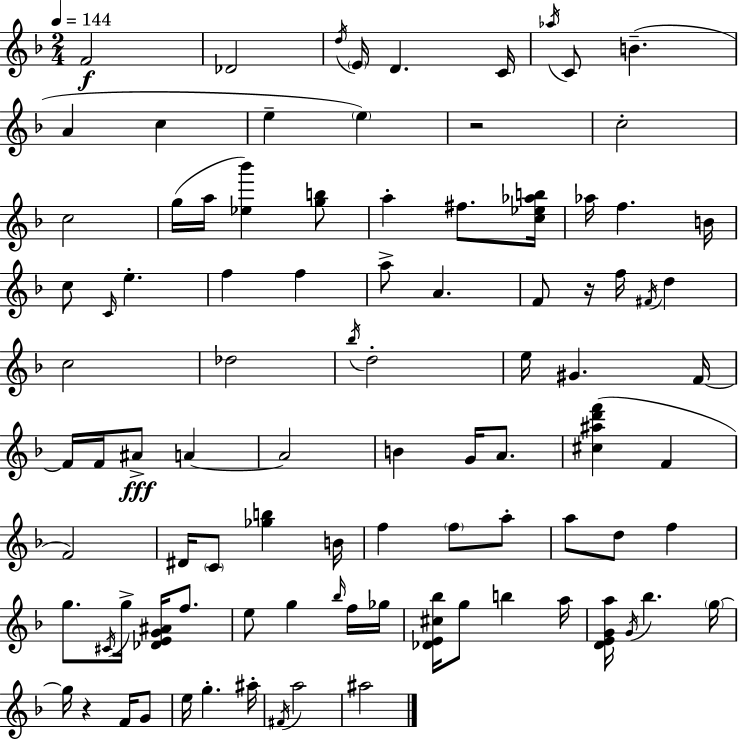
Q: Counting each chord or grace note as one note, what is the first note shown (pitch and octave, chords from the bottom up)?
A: F4